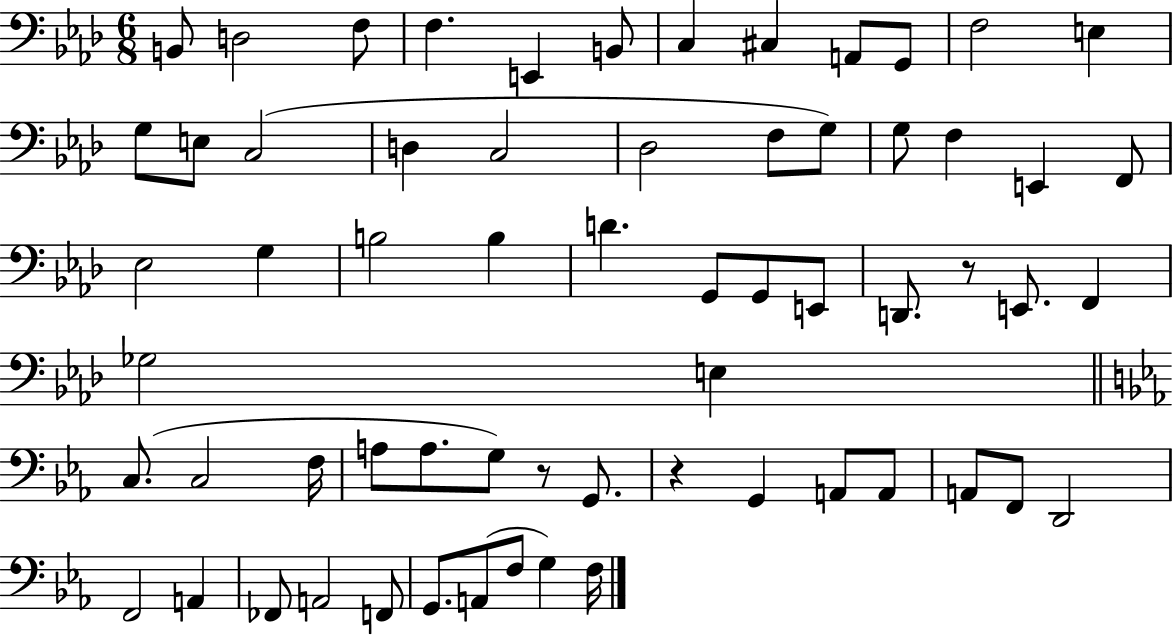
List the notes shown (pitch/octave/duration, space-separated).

B2/e D3/h F3/e F3/q. E2/q B2/e C3/q C#3/q A2/e G2/e F3/h E3/q G3/e E3/e C3/h D3/q C3/h Db3/h F3/e G3/e G3/e F3/q E2/q F2/e Eb3/h G3/q B3/h B3/q D4/q. G2/e G2/e E2/e D2/e. R/e E2/e. F2/q Gb3/h E3/q C3/e. C3/h F3/s A3/e A3/e. G3/e R/e G2/e. R/q G2/q A2/e A2/e A2/e F2/e D2/h F2/h A2/q Fb2/e A2/h F2/e G2/e. A2/e F3/e G3/q F3/s